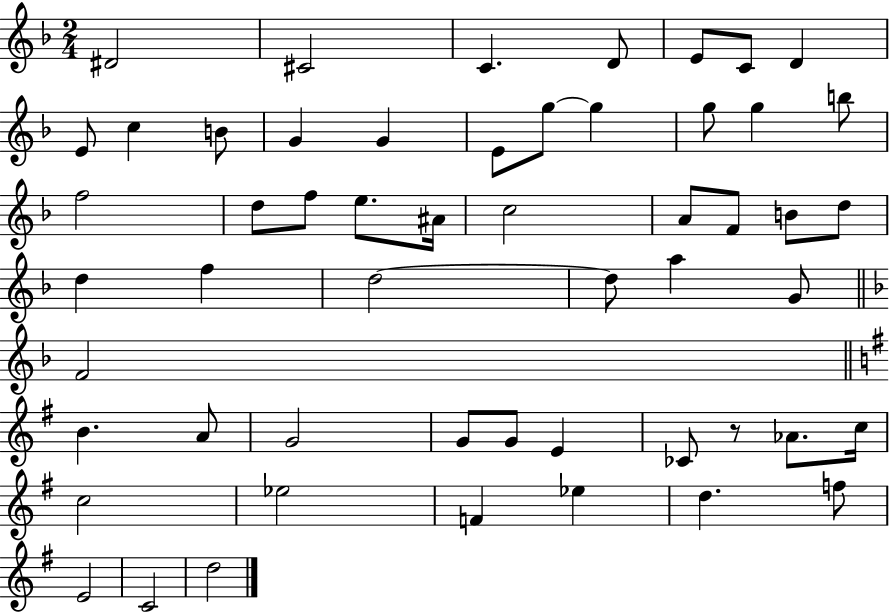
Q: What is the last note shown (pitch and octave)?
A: D5